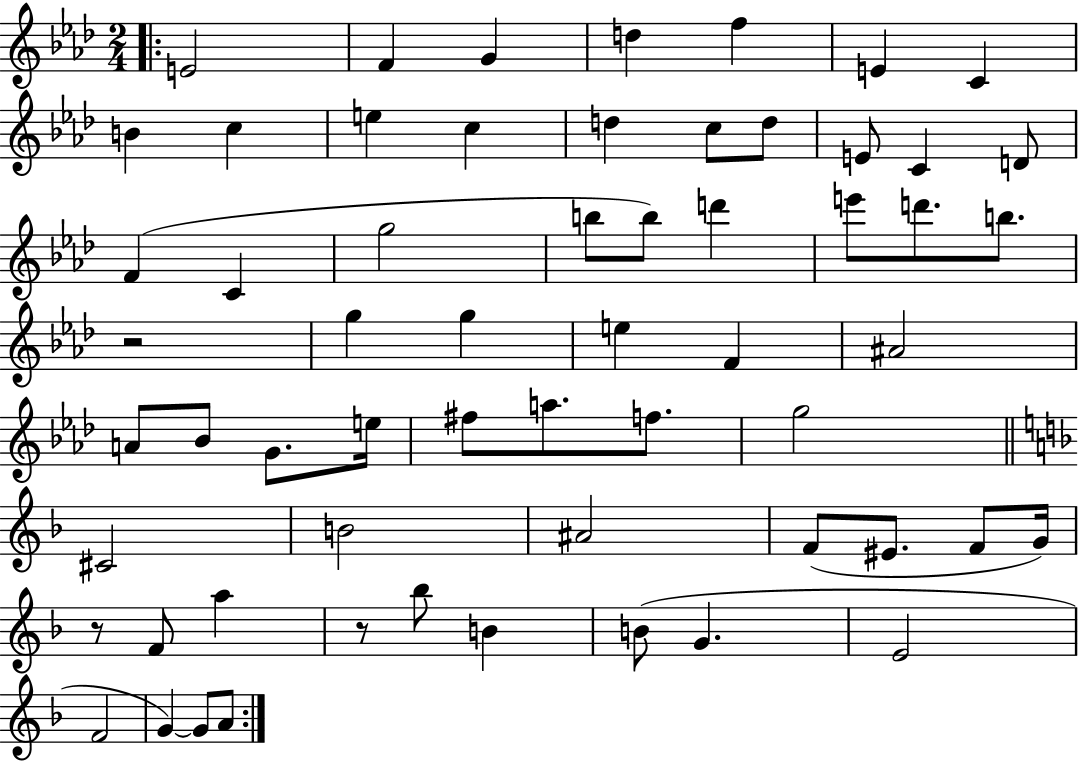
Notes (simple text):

E4/h F4/q G4/q D5/q F5/q E4/q C4/q B4/q C5/q E5/q C5/q D5/q C5/e D5/e E4/e C4/q D4/e F4/q C4/q G5/h B5/e B5/e D6/q E6/e D6/e. B5/e. R/h G5/q G5/q E5/q F4/q A#4/h A4/e Bb4/e G4/e. E5/s F#5/e A5/e. F5/e. G5/h C#4/h B4/h A#4/h F4/e E#4/e. F4/e G4/s R/e F4/e A5/q R/e Bb5/e B4/q B4/e G4/q. E4/h F4/h G4/q G4/e A4/e